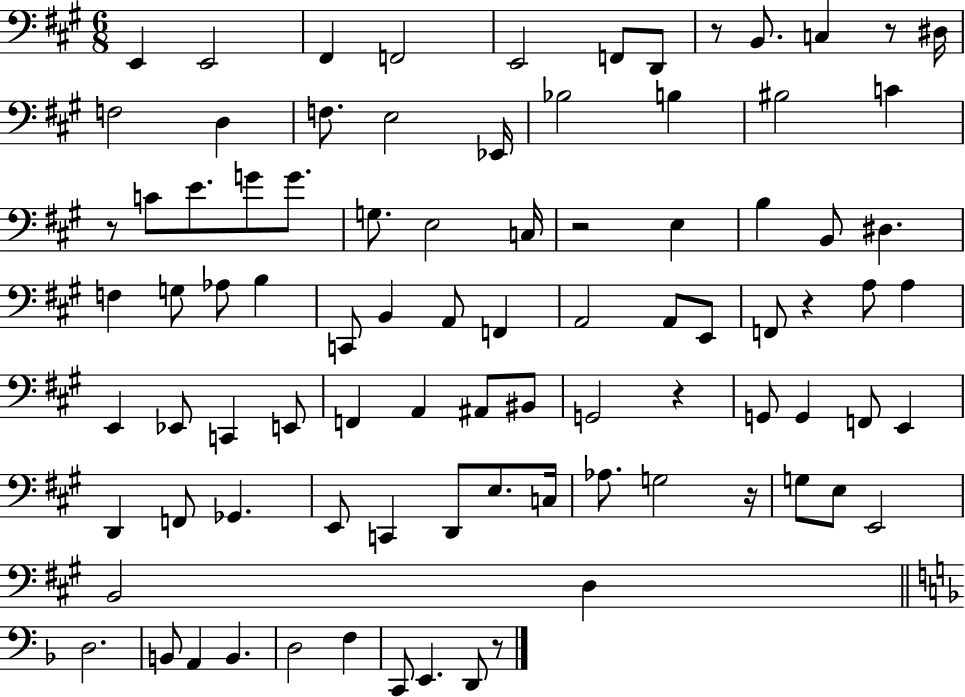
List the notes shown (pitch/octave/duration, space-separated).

E2/q E2/h F#2/q F2/h E2/h F2/e D2/e R/e B2/e. C3/q R/e D#3/s F3/h D3/q F3/e. E3/h Eb2/s Bb3/h B3/q B#3/h C4/q R/e C4/e E4/e. G4/e G4/e. G3/e. E3/h C3/s R/h E3/q B3/q B2/e D#3/q. F3/q G3/e Ab3/e B3/q C2/e B2/q A2/e F2/q A2/h A2/e E2/e F2/e R/q A3/e A3/q E2/q Eb2/e C2/q E2/e F2/q A2/q A#2/e B#2/e G2/h R/q G2/e G2/q F2/e E2/q D2/q F2/e Gb2/q. E2/e C2/q D2/e E3/e. C3/s Ab3/e. G3/h R/s G3/e E3/e E2/h B2/h D3/q D3/h. B2/e A2/q B2/q. D3/h F3/q C2/e E2/q. D2/e R/e